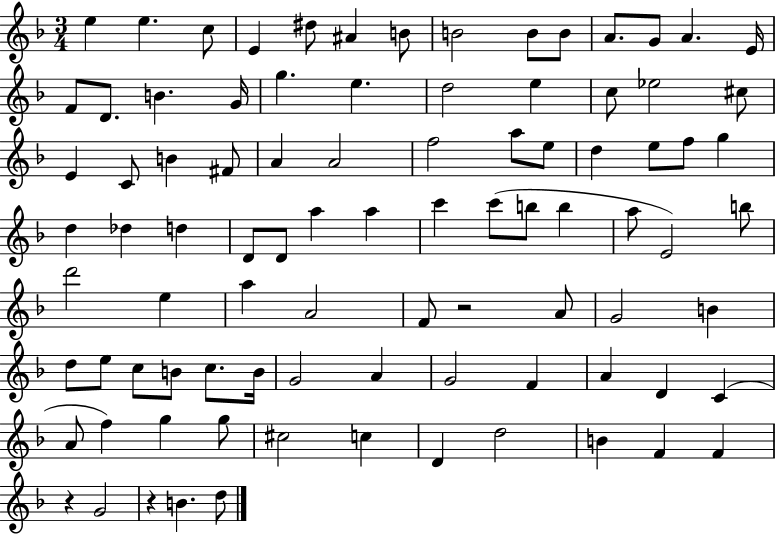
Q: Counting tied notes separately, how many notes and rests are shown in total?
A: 90